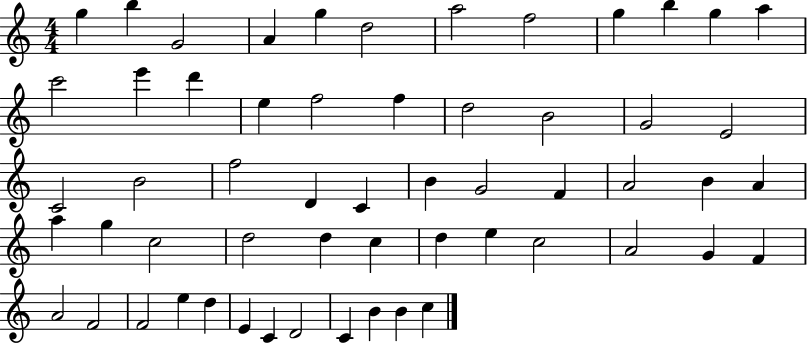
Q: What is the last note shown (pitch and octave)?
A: C5